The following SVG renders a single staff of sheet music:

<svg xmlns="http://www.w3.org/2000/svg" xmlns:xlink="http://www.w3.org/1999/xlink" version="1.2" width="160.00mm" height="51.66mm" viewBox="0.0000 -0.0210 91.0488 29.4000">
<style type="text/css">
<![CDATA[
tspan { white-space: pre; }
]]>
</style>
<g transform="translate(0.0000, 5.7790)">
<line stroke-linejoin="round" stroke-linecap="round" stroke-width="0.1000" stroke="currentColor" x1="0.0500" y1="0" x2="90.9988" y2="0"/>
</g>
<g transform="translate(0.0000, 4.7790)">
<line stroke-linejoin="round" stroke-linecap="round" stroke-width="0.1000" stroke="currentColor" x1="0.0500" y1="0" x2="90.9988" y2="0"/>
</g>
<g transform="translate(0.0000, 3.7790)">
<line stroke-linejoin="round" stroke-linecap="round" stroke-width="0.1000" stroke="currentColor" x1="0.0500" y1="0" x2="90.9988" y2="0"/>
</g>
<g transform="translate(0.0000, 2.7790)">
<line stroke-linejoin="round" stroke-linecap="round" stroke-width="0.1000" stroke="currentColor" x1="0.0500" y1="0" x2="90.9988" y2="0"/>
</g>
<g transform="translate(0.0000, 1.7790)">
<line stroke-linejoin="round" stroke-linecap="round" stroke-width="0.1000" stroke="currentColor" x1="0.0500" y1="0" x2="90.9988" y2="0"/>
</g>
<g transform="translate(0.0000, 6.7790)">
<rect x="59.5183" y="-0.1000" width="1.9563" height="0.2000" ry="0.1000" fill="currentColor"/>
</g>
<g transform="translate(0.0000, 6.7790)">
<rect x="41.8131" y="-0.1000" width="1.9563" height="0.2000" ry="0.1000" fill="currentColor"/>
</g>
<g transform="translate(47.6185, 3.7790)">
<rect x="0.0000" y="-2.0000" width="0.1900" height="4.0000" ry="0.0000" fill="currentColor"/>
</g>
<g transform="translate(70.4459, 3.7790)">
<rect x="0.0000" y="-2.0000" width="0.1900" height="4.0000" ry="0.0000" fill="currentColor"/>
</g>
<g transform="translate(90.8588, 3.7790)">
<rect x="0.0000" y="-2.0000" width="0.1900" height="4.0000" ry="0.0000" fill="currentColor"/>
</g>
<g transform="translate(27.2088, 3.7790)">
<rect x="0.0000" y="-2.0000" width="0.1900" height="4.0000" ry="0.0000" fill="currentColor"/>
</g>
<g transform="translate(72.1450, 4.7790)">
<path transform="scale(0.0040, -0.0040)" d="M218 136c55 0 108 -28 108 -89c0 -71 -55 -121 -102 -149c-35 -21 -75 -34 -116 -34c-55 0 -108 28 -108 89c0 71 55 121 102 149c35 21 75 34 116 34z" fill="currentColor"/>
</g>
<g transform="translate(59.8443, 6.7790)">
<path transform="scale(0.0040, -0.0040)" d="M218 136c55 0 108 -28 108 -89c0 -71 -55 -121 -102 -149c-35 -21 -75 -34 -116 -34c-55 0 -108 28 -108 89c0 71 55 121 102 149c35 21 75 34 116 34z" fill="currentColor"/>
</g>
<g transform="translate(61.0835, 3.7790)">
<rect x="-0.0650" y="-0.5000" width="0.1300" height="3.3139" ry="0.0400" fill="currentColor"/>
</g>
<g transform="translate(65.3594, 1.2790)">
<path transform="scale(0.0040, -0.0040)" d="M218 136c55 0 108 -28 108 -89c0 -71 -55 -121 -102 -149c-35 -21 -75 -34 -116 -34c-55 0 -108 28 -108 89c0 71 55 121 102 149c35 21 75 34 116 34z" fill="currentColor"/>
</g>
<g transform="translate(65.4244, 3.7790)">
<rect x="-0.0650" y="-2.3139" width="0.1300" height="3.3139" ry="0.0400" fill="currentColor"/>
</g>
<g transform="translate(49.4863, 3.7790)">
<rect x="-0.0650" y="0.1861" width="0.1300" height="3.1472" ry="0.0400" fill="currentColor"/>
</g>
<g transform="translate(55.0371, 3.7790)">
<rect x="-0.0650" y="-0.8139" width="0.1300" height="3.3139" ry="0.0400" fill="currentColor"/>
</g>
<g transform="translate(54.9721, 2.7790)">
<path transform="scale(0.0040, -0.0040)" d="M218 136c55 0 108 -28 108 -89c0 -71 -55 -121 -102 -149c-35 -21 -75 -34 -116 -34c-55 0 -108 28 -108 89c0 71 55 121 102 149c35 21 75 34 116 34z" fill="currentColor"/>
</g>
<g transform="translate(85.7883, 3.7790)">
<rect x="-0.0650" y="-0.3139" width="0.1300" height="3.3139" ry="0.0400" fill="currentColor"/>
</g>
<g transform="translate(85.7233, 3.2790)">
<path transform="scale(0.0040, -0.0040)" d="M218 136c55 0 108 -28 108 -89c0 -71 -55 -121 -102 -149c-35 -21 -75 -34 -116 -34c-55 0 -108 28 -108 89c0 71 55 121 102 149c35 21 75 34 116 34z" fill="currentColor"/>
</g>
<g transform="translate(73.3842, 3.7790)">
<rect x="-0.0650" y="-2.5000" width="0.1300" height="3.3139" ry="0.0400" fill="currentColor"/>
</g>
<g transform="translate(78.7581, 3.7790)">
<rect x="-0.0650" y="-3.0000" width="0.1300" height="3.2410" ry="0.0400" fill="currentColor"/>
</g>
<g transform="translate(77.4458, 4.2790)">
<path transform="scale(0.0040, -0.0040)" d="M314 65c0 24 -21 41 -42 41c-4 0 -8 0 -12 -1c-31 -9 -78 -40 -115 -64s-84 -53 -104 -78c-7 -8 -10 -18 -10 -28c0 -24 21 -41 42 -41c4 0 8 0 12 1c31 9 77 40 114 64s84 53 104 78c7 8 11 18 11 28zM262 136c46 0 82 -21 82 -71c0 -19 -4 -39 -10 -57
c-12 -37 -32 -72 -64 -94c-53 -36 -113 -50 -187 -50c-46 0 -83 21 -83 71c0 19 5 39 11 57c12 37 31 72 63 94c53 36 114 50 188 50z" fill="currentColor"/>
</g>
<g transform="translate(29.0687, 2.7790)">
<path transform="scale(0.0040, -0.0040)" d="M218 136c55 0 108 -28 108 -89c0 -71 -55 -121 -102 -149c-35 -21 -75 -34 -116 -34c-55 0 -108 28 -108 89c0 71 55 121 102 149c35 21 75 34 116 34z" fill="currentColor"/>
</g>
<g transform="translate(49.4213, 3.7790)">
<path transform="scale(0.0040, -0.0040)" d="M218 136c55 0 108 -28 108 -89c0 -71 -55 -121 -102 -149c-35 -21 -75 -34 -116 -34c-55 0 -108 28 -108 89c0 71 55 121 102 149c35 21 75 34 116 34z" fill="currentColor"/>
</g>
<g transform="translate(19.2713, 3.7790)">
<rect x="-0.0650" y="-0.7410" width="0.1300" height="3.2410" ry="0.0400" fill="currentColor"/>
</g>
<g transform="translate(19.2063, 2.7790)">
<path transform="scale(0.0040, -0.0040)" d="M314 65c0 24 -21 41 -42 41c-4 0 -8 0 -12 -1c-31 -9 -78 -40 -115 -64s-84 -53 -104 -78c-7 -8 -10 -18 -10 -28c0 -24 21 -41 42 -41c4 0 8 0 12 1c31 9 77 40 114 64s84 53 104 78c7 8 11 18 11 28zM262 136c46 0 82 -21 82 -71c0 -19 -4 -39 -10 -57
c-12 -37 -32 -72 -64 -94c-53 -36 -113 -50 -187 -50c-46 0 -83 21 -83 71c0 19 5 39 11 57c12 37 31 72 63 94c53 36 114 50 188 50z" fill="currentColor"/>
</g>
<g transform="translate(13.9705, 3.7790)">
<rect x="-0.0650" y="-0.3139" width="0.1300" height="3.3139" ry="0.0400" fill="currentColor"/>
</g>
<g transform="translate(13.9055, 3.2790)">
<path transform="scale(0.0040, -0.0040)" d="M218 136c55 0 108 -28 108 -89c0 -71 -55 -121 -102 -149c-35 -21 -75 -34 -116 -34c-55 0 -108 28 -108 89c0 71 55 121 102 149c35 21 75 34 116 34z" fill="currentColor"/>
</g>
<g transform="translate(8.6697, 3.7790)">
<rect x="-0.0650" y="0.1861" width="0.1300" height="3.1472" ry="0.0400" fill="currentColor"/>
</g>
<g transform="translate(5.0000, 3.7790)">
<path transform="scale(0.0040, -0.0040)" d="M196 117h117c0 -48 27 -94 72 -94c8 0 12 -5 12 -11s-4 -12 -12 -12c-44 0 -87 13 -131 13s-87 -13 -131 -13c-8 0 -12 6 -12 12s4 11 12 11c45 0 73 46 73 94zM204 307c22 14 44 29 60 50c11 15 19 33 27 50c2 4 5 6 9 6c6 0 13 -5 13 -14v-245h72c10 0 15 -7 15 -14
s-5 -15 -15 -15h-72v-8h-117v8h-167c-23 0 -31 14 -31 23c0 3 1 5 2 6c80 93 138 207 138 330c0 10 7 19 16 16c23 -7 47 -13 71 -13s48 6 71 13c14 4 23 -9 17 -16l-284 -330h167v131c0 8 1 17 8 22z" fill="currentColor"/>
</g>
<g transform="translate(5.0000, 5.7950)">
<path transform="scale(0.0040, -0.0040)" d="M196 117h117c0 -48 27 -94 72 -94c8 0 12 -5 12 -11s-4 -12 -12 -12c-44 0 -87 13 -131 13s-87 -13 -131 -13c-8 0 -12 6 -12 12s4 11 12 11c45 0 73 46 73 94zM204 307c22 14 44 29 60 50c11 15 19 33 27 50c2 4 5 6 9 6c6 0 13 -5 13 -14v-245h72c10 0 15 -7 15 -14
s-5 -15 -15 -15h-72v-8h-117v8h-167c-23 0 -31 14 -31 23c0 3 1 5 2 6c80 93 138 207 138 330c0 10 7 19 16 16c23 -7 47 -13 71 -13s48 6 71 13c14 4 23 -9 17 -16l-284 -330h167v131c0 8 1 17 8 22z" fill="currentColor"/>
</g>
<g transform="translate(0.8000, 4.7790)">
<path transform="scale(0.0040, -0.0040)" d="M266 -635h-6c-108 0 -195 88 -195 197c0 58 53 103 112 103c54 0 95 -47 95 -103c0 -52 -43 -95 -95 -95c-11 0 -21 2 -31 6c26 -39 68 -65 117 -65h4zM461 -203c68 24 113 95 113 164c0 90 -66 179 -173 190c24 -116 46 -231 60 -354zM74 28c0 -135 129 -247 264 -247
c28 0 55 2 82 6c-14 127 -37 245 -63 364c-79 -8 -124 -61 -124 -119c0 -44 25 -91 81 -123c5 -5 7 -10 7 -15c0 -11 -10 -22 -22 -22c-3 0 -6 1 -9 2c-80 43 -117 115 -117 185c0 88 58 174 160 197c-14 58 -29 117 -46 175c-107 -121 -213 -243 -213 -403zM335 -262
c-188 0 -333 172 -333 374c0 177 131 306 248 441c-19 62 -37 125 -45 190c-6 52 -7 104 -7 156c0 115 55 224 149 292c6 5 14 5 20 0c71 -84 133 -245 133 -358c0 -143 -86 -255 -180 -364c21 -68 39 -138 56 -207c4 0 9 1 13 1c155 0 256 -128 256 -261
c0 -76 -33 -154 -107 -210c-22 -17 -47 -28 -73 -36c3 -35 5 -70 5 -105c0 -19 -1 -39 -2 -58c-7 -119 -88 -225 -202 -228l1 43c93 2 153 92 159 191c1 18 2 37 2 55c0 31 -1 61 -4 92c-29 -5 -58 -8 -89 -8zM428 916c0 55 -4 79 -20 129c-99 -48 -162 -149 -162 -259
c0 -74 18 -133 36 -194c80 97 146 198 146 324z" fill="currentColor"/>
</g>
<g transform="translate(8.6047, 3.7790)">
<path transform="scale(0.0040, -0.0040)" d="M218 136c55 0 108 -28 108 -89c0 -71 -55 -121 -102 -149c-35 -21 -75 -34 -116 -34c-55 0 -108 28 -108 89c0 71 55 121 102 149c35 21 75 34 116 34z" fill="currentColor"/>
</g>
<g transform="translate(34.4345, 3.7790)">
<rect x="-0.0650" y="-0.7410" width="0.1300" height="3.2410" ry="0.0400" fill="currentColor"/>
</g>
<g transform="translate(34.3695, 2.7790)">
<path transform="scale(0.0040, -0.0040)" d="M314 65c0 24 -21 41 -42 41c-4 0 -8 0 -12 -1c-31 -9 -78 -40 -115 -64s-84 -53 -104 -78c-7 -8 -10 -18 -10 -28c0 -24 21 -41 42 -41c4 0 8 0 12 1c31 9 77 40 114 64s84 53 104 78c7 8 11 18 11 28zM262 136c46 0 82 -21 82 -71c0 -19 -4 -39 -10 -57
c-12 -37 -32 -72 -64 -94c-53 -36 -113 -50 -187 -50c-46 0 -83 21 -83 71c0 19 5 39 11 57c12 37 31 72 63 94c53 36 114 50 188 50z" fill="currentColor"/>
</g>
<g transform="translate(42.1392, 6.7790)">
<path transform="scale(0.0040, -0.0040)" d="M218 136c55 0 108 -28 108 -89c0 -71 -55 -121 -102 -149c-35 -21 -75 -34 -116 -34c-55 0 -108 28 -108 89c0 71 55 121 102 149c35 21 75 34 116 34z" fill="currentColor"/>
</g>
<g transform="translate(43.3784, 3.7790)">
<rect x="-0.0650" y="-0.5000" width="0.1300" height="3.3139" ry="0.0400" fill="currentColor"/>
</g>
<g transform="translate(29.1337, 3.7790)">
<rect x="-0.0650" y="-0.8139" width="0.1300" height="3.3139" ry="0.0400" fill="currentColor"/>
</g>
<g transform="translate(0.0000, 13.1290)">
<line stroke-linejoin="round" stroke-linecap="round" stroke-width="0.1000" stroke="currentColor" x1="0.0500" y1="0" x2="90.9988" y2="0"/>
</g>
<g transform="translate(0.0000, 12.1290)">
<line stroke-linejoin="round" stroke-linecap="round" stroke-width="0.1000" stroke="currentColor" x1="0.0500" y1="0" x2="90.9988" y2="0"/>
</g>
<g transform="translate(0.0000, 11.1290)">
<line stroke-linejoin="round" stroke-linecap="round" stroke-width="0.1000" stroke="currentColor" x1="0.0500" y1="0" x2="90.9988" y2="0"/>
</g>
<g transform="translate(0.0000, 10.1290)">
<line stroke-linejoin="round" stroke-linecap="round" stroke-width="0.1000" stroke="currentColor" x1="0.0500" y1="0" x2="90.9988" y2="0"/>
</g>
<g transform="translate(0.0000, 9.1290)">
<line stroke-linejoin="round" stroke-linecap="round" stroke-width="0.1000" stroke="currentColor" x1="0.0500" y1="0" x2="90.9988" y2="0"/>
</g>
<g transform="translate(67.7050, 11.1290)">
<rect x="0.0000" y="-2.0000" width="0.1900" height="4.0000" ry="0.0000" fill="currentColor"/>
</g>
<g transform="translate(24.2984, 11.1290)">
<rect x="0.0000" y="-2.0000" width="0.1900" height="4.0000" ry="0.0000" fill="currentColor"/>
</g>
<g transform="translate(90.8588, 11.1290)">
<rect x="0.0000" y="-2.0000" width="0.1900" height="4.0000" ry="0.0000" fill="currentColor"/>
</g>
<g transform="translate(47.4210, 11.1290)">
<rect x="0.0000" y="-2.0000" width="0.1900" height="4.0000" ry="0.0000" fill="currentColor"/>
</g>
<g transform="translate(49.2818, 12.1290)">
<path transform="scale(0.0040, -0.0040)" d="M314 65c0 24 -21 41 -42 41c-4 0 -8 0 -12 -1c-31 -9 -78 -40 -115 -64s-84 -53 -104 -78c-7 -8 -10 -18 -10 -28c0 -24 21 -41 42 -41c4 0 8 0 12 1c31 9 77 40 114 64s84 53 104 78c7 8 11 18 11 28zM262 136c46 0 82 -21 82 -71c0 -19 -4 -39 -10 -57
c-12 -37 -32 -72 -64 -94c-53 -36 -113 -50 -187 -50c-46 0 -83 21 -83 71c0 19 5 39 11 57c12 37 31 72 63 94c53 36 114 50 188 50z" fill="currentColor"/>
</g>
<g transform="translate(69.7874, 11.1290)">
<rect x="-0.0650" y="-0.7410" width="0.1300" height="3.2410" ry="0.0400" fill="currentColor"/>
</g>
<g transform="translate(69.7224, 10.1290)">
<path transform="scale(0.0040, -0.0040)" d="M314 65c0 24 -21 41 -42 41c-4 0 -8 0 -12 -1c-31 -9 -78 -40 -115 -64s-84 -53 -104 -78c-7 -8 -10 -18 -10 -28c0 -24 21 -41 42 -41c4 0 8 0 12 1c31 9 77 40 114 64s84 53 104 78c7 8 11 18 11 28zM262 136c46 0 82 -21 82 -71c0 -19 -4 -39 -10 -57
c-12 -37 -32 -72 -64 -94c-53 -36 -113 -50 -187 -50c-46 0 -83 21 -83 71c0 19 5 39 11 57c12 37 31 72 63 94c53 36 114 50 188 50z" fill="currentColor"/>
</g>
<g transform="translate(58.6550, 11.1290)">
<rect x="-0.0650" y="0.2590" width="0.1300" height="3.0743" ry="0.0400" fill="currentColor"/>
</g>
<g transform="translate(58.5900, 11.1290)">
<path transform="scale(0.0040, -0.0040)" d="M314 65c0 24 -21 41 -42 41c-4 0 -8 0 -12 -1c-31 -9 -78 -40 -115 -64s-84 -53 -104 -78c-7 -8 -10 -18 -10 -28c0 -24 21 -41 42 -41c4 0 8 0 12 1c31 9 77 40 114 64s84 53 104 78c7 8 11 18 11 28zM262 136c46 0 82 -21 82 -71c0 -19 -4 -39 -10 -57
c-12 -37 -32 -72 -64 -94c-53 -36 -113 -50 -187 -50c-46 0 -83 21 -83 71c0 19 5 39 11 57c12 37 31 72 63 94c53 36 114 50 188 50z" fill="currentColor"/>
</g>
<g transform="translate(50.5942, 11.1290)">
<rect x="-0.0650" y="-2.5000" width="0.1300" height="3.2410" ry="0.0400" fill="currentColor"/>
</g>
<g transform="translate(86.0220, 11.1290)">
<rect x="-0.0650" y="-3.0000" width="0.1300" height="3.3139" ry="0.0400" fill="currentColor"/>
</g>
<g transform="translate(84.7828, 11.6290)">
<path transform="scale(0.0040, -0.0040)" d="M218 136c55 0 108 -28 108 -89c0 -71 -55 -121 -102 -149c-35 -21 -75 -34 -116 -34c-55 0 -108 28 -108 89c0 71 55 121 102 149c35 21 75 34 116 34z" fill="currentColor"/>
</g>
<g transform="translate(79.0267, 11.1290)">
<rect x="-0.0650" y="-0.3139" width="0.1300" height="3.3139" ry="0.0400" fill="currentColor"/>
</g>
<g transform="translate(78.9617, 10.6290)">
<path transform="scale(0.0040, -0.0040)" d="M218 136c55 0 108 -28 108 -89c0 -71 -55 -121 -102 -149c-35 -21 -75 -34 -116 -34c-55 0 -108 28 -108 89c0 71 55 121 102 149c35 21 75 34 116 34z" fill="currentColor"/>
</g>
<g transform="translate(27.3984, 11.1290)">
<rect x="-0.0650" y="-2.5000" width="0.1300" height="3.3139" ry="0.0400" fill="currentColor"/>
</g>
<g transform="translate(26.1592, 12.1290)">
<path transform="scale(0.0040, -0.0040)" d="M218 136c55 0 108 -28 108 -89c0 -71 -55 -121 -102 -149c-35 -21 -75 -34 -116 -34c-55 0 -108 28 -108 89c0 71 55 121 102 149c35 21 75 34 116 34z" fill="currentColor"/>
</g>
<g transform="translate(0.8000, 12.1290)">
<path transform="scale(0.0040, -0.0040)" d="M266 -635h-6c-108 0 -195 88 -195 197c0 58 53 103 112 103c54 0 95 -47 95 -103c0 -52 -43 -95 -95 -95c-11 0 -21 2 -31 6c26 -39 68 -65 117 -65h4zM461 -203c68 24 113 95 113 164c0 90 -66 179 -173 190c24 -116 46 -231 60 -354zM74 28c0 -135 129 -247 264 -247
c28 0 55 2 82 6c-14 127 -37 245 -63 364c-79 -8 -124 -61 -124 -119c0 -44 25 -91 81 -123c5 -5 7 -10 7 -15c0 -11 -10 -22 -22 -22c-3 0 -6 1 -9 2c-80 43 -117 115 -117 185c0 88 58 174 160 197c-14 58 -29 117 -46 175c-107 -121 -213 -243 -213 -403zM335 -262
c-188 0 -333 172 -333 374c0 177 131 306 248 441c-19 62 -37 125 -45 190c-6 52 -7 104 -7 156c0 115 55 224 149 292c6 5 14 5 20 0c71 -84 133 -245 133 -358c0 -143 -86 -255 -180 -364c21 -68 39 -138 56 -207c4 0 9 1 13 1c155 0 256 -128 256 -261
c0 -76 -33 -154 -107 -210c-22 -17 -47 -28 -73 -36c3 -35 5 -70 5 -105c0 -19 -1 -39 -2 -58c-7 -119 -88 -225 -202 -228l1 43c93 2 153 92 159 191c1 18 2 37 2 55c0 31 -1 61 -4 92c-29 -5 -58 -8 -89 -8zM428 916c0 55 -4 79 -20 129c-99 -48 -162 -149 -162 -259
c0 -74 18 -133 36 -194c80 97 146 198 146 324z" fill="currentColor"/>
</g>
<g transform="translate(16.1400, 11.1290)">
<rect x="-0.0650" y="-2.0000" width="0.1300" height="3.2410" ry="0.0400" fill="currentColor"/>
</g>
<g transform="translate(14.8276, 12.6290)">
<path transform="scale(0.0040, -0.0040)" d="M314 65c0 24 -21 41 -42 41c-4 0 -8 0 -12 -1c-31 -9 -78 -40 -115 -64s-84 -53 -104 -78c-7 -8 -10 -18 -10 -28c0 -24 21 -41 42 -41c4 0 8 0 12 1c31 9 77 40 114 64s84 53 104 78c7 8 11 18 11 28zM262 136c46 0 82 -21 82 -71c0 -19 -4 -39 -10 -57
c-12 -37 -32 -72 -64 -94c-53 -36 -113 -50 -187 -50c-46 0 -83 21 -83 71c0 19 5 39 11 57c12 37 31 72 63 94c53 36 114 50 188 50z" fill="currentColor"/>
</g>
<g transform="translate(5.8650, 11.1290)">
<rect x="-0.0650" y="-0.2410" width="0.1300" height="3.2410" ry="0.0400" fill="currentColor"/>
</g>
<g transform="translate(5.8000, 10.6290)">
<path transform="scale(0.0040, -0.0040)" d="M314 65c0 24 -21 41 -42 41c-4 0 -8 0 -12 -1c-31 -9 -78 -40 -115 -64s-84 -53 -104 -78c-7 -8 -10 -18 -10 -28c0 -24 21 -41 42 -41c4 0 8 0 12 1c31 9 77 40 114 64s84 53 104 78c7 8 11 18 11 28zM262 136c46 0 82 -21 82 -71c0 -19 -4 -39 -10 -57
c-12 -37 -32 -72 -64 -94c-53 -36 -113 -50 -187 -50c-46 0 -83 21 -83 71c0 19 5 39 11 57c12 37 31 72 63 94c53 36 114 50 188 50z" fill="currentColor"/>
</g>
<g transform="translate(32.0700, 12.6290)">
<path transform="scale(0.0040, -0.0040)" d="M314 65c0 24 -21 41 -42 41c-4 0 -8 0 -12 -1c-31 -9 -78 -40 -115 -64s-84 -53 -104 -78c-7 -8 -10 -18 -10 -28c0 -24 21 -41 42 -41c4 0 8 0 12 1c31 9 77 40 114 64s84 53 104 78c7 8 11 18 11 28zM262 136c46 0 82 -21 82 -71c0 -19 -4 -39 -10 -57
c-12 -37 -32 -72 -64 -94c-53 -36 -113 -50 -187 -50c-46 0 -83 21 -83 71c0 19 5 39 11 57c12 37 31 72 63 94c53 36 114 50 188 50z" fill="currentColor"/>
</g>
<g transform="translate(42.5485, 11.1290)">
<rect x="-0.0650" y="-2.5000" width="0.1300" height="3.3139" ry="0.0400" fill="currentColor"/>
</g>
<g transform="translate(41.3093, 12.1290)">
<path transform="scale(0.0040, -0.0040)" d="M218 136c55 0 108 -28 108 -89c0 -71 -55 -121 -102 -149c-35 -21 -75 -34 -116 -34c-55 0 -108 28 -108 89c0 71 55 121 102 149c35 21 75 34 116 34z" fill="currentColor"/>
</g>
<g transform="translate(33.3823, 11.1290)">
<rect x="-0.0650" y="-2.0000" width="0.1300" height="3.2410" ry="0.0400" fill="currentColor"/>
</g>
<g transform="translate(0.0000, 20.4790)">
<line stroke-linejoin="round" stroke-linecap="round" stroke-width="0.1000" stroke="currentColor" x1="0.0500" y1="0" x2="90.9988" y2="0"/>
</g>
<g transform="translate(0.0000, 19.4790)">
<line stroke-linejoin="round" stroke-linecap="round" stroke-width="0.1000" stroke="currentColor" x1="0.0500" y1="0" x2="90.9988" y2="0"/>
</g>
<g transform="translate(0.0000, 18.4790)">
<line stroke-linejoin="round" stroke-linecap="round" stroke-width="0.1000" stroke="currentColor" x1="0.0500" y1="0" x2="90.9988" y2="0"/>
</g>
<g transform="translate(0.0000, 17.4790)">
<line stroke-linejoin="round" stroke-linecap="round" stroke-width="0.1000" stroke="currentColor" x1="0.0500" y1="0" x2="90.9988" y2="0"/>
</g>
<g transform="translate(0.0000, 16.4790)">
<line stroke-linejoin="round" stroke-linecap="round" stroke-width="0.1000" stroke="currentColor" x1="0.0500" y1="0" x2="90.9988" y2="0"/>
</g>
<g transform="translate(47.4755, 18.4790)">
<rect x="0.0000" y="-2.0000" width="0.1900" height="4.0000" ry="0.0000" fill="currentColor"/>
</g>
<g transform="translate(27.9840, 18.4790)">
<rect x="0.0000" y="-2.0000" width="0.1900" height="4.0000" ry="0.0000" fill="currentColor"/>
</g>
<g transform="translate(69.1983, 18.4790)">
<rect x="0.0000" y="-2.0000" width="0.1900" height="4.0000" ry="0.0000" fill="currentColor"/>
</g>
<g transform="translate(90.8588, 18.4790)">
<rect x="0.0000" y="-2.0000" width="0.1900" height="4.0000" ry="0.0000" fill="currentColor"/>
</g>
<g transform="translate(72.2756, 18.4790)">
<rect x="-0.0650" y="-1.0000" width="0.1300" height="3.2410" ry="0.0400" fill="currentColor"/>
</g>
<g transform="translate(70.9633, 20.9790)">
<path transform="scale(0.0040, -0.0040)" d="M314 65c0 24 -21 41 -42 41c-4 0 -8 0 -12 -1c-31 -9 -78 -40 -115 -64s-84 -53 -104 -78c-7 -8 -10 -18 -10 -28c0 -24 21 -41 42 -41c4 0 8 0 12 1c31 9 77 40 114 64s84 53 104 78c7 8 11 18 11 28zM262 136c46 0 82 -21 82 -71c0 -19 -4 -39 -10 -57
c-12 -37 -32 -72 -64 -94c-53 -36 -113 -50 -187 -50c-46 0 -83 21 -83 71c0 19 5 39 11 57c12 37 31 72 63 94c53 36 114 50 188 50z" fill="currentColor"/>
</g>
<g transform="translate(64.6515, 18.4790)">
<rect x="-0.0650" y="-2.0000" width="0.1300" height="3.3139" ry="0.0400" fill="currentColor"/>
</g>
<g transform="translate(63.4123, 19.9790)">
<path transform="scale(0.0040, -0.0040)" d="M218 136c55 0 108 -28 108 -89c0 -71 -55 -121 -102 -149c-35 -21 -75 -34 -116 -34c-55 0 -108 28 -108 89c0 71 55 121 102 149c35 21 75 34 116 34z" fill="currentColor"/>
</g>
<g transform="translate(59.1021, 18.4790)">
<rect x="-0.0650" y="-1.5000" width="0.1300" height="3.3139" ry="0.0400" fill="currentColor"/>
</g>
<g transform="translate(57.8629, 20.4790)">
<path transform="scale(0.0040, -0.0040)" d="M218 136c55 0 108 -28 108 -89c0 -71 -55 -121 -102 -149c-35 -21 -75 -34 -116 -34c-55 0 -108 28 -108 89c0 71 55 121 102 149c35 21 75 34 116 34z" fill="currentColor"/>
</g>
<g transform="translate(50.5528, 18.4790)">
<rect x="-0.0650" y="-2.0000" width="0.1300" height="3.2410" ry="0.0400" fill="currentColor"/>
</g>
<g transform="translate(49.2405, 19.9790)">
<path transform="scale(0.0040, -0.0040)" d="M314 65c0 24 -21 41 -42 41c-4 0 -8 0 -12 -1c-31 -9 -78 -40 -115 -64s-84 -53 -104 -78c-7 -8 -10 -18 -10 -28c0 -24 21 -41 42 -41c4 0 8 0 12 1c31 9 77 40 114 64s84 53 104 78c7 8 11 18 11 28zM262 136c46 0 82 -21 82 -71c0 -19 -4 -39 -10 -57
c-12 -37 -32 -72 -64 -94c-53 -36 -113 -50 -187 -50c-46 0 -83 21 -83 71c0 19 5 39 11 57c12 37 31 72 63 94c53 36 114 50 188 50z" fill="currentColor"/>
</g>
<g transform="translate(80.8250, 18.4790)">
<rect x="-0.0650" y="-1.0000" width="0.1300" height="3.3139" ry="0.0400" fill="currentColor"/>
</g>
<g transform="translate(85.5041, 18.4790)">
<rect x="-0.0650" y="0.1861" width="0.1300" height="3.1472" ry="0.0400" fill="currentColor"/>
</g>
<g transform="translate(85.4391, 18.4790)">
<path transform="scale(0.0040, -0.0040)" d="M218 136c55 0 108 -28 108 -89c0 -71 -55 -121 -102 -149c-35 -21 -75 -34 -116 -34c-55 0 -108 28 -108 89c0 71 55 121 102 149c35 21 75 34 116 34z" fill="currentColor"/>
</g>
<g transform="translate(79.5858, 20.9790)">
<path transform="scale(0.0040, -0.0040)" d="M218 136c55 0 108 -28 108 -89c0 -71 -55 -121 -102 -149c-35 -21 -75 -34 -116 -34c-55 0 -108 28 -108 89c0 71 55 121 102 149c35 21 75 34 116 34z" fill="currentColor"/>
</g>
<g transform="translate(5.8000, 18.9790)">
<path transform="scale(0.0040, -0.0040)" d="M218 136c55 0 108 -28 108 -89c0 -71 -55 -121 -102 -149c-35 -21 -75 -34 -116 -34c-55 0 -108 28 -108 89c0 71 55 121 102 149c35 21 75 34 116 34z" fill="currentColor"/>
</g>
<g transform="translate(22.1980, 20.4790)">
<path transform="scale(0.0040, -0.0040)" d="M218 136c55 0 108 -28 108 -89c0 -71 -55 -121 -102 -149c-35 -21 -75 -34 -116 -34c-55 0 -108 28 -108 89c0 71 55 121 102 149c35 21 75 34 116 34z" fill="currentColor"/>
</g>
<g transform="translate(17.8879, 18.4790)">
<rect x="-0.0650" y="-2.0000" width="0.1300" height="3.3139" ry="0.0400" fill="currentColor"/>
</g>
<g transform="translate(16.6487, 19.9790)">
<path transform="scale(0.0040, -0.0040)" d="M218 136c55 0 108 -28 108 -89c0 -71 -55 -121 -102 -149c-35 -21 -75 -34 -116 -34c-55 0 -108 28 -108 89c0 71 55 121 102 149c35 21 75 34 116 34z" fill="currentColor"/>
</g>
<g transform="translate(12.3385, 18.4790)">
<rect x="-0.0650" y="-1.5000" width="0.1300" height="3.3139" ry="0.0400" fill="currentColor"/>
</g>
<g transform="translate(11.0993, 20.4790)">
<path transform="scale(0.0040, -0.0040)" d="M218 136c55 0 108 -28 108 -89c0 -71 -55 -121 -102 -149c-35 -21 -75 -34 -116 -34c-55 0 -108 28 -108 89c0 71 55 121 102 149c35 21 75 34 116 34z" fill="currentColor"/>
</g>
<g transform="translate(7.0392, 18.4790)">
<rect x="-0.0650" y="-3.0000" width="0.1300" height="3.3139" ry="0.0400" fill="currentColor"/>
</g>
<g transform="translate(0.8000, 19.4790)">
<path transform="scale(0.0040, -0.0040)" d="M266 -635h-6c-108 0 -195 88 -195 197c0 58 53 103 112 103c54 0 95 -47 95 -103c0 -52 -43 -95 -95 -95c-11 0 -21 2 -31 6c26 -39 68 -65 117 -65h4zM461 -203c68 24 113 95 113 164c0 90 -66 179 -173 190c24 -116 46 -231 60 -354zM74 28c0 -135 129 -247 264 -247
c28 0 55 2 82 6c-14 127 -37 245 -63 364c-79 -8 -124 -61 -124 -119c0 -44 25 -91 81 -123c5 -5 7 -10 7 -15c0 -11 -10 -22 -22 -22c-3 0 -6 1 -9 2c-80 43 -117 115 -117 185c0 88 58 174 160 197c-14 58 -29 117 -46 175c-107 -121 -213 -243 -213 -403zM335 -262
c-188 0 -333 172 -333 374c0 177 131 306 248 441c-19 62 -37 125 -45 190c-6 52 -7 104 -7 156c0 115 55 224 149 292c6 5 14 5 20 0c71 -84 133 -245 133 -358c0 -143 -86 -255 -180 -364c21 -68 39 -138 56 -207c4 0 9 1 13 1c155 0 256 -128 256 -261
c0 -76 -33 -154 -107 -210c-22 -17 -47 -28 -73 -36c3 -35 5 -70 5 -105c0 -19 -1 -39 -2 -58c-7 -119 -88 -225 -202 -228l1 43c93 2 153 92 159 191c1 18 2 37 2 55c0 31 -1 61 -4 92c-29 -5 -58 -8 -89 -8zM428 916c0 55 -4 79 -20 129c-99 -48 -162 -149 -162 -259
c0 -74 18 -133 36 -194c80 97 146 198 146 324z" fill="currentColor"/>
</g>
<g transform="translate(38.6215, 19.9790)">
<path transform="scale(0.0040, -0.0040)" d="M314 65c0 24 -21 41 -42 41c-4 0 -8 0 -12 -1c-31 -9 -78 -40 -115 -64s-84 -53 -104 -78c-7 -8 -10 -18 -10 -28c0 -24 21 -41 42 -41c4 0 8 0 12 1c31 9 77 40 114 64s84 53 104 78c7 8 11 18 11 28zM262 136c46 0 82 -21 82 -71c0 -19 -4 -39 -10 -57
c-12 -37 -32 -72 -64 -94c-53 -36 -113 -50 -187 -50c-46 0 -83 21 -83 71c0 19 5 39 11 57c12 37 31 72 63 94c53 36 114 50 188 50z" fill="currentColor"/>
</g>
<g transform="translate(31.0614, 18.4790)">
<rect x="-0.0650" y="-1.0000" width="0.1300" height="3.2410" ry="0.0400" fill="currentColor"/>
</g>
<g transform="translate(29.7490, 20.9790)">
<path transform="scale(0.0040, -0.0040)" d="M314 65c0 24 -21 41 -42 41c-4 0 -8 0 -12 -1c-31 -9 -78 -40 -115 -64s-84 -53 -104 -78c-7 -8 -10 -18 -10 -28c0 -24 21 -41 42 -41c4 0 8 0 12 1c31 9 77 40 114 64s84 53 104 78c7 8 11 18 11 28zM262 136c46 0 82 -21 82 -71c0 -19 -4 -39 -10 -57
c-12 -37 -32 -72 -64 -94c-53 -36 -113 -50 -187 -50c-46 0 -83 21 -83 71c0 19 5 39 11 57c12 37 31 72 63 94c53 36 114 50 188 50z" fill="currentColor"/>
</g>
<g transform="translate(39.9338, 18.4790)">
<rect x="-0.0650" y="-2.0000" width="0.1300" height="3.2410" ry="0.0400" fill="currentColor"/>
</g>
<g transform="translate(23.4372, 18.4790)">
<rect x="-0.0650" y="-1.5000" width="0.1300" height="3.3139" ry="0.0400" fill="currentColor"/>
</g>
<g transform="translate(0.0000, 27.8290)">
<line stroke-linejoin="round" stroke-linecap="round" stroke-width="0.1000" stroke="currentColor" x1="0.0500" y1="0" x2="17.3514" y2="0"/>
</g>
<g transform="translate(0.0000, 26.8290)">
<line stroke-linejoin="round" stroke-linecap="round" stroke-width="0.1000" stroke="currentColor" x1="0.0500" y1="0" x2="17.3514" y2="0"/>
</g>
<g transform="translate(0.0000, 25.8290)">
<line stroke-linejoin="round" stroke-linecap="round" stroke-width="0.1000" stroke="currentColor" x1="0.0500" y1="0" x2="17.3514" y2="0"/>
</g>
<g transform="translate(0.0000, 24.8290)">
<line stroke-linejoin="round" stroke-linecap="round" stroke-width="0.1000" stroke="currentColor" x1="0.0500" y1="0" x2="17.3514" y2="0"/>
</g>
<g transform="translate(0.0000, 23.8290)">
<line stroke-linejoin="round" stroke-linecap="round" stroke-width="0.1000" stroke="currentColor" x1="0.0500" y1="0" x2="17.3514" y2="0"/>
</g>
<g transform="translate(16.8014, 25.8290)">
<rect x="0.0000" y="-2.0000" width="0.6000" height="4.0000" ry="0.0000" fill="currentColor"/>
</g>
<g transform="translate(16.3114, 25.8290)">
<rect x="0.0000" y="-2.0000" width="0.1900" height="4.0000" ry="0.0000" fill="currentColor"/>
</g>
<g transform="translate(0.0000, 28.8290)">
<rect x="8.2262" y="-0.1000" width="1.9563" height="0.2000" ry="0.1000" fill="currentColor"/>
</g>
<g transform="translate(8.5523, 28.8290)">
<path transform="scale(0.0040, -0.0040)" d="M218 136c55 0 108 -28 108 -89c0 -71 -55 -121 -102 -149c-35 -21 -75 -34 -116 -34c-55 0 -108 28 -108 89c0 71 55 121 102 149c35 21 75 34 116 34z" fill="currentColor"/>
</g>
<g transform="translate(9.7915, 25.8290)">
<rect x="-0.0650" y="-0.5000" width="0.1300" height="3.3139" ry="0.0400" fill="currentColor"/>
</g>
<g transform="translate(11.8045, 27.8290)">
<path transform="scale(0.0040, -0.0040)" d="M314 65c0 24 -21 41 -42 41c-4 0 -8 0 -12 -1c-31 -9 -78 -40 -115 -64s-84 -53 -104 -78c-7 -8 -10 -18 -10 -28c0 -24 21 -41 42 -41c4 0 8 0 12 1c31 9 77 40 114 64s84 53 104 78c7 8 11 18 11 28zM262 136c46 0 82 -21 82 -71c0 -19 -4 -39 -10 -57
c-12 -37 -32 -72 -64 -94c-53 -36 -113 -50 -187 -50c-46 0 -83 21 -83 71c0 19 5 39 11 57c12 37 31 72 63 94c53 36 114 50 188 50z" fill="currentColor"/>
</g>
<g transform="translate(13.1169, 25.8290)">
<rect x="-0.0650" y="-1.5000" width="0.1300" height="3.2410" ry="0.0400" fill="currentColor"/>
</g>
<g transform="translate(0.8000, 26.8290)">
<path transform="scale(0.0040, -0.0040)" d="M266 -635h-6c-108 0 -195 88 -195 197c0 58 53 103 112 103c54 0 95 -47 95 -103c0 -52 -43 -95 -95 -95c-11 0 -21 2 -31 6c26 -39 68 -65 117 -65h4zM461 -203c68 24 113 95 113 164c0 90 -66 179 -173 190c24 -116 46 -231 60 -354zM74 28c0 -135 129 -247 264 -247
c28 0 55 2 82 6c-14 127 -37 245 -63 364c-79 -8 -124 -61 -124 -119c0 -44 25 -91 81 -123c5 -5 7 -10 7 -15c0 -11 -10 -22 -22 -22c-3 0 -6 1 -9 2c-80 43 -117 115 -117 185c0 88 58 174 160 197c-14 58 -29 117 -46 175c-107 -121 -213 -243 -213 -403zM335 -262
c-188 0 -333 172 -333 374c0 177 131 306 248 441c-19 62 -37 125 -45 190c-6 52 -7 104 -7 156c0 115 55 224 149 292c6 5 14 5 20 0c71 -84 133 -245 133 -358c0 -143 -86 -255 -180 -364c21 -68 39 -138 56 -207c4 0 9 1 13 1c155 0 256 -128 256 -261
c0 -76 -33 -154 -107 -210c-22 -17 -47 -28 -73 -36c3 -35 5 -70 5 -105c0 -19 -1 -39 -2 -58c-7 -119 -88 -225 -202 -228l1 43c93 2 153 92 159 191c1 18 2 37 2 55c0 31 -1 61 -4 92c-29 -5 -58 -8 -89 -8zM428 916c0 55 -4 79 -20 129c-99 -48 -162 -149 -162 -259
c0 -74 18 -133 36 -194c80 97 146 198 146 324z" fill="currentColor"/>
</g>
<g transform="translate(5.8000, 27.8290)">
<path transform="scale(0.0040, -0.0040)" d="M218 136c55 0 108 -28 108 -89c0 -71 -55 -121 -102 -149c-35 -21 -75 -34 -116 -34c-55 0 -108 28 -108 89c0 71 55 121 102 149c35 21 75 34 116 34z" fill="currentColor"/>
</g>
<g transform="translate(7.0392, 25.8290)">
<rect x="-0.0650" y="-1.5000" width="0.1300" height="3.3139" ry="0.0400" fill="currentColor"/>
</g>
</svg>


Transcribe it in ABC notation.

X:1
T:
M:4/4
L:1/8
K:C
B2 c2 d4 | d2 d4 C2 | B2 d2 C2 g2 | G2 A4 c2 |
c4 F4 | G2 F4 G2 | G4 B4 | d4 c2 A2 |
A2 E2 F2 E2 | D4 F4 | F4 E2 F2 | D4 D2 B2 |
E2 C2 E4 |]